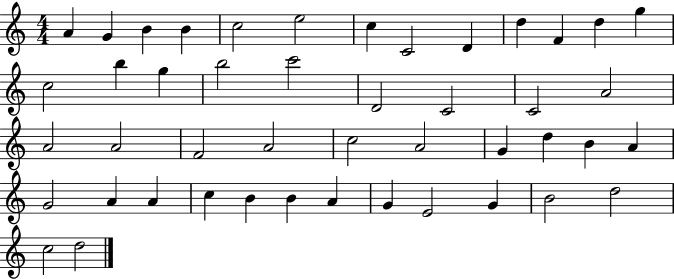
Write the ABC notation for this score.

X:1
T:
M:4/4
L:1/8
K:C
A2 G2 B2 B2 | c4 e4 | c2 C4 D2 | d2 F2 d2 g2 |
c4 b2 g2 | b4 c'4 | D4 C4 | C4 A4 |
A4 A4 | F4 A4 | c4 A4 | G2 d2 B2 A2 |
G4 A2 A2 | c2 B2 B2 A2 | G2 E4 G2 | B4 d4 |
c4 d4 |]